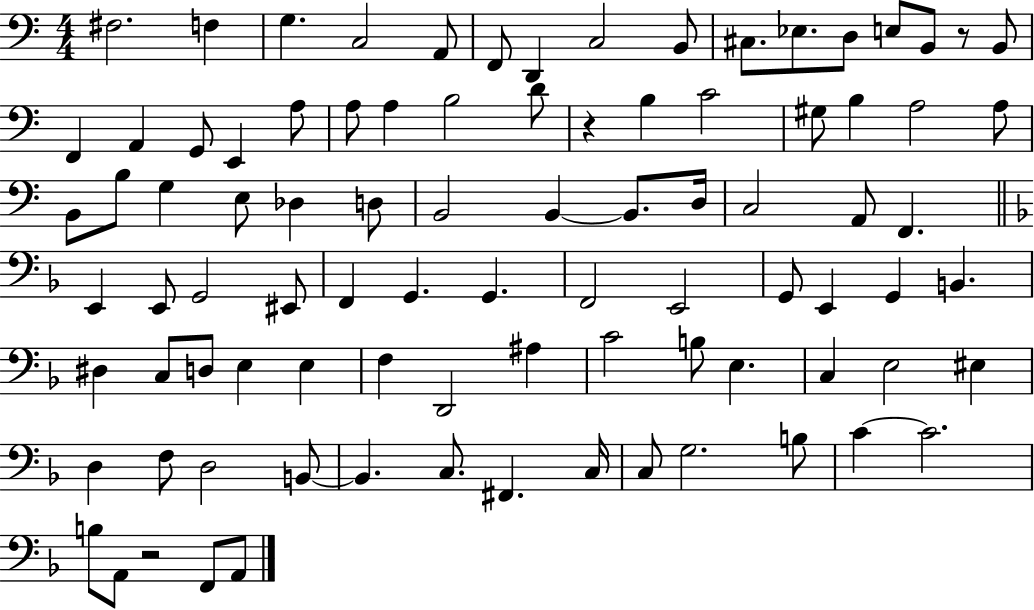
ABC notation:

X:1
T:
M:4/4
L:1/8
K:C clef=bass
^F,6 =F,2 | G,3 C,4 A,, | F,, D,,2 C,4 B,, | ^C,3/2 _E,3/2 D, =E, B,, z B,, |
F,,2 A,,2 G,, E,,2 A, | A, A,2 B,4 D | z2 B,2 C4 | ^G, B,2 A,4 A, |
B,, B, G,2 E, _D,2 =D, | B,,4 B,,2- B,,3/2 D,/2 | C,4 A,, F,,3 ||
K:F clef=bass
E,,2 E,, G,,4 ^E,, | F,,2 G,,3 G,,3 | F,,4 E,,4 | G,, E,,2 G,,2 =B,,3 |
^D,2 C, =D, E,2 E,2 | F,2 D,,4 ^A,2 | C4 =B, E,3 | C,2 E,4 ^E,2 |
D,2 F, D,4 =B,,- | =B,,3 C,3/2 ^F,,3 C,/2 | C, G,6 =B, | C2- C6 |
=B, A,, z4 F,, A,, |]